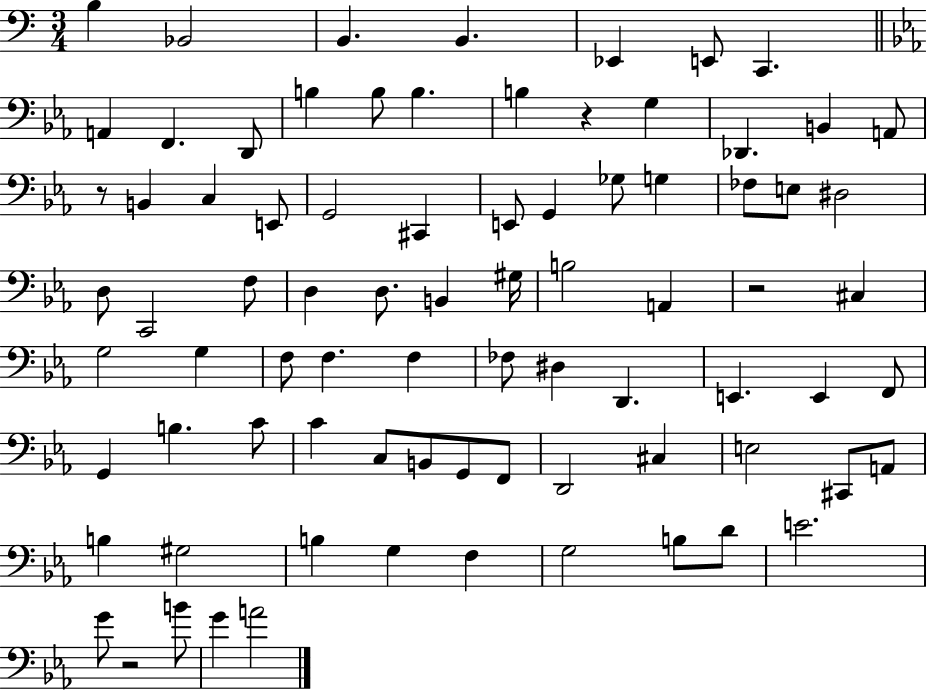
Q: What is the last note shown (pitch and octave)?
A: A4